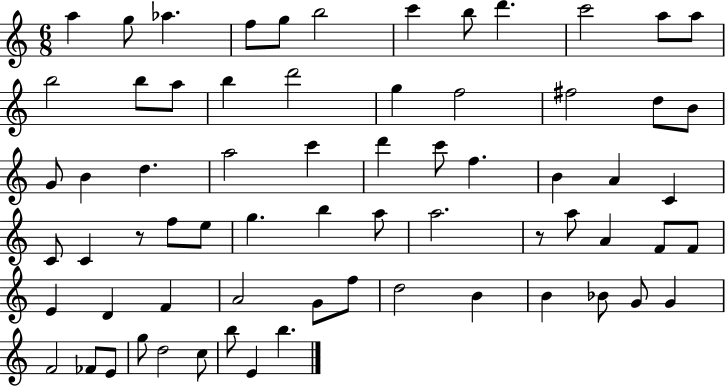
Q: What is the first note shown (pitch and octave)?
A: A5